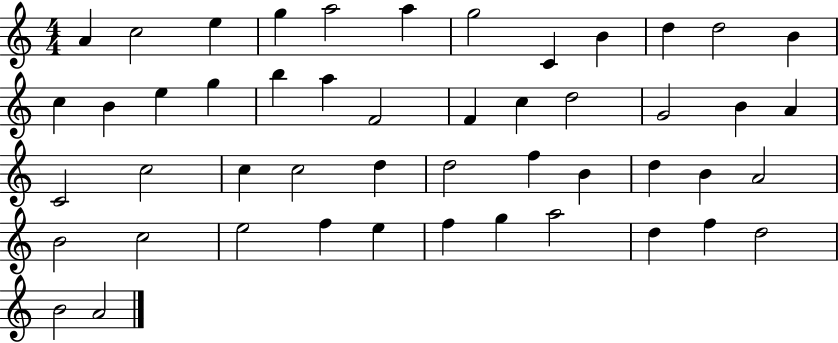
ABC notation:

X:1
T:
M:4/4
L:1/8
K:C
A2 c4 e2 | g2 a4 a2 | g4 C2 B2 | d2 d4 B2 |
c2 B2 e2 g2 | b2 a2 F4 | F2 c2 d4 | G4 B2 A2 |
C4 c4 | c2 c4 d2 | d4 f2 B2 | d2 B2 A4 |
B4 c4 | e4 f2 e2 | f2 g2 a4 | d2 f2 d4 |
B4 A4 |]